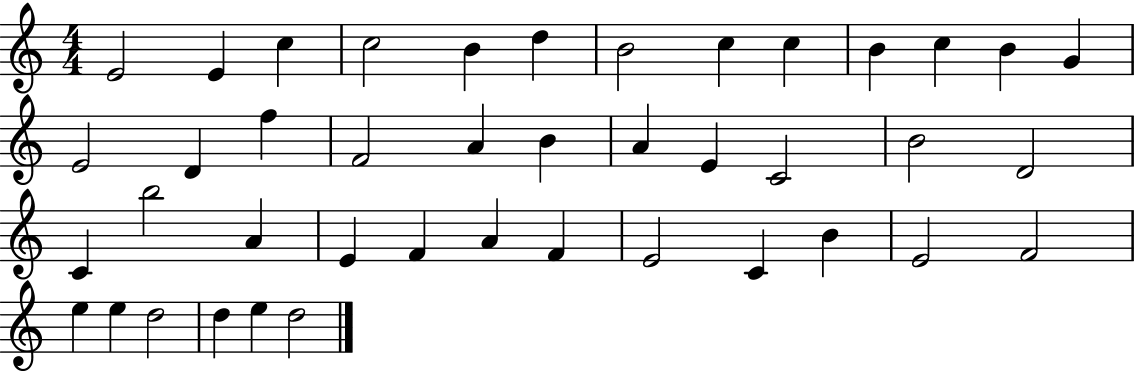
X:1
T:
M:4/4
L:1/8
K:C
E4 E2 c2 | c4 B2 d2 | B4 c2 c2 | B2 c2 B2 G2 |
E4 D2 f2 | F4 A2 B2 | A2 E2 C4 | B4 D4 |
C2 b4 A2 | E2 F2 A2 F2 | E4 C2 B2 | E4 F4 |
e2 e2 d4 | d2 e2 d4 |]